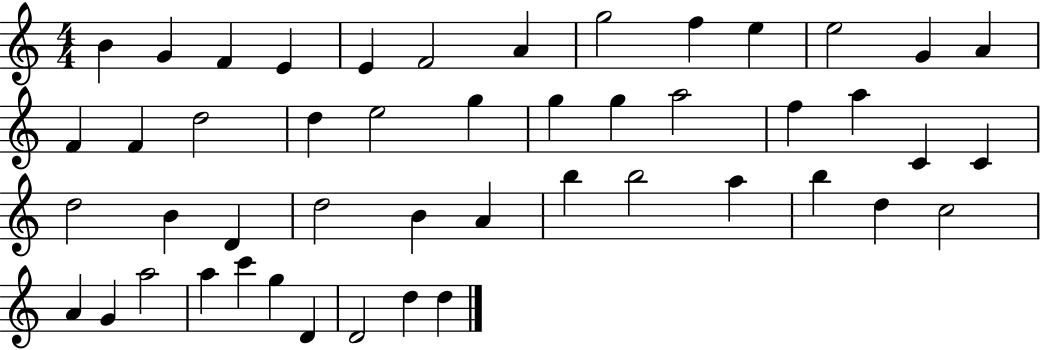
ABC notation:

X:1
T:
M:4/4
L:1/8
K:C
B2 G2 F2 E2 | E2 F4 A2 | g4 f2 e2 | e4 G2 A2 |
F2 F2 d4 | d2 e4 g2 | g2 g2 a4 | f2 a2 C2 C2 |
d4 B2 D2 | d4 B2 A2 | b2 b4 a2 | b2 d2 c4 |
A2 G2 a4 | a2 c'2 g2 D2 | D4 d2 d2 |]